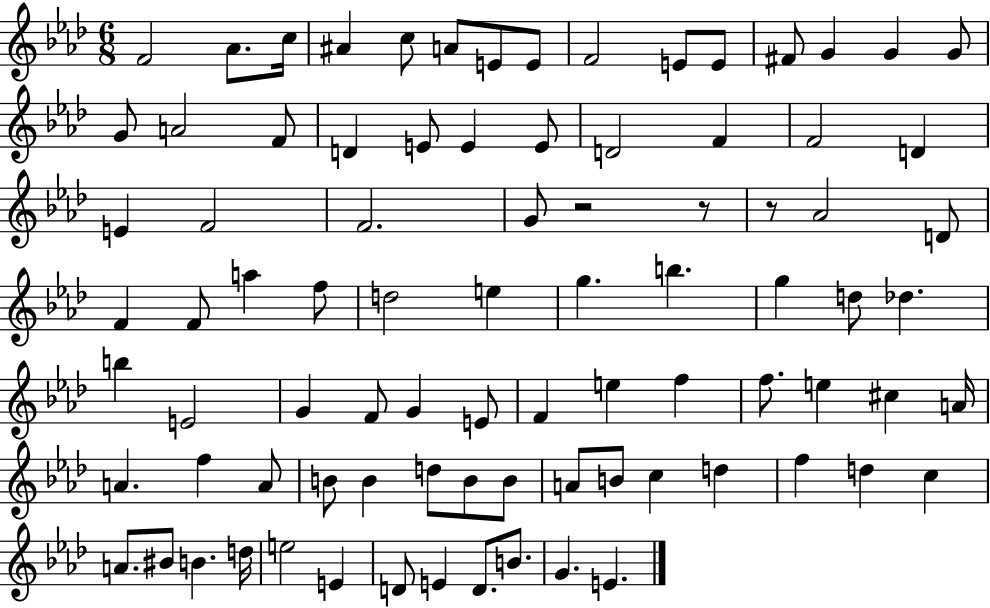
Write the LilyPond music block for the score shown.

{
  \clef treble
  \numericTimeSignature
  \time 6/8
  \key aes \major
  f'2 aes'8. c''16 | ais'4 c''8 a'8 e'8 e'8 | f'2 e'8 e'8 | fis'8 g'4 g'4 g'8 | \break g'8 a'2 f'8 | d'4 e'8 e'4 e'8 | d'2 f'4 | f'2 d'4 | \break e'4 f'2 | f'2. | g'8 r2 r8 | r8 aes'2 d'8 | \break f'4 f'8 a''4 f''8 | d''2 e''4 | g''4. b''4. | g''4 d''8 des''4. | \break b''4 e'2 | g'4 f'8 g'4 e'8 | f'4 e''4 f''4 | f''8. e''4 cis''4 a'16 | \break a'4. f''4 a'8 | b'8 b'4 d''8 b'8 b'8 | a'8 b'8 c''4 d''4 | f''4 d''4 c''4 | \break a'8. bis'8 b'4. d''16 | e''2 e'4 | d'8 e'4 d'8. b'8. | g'4. e'4. | \break \bar "|."
}